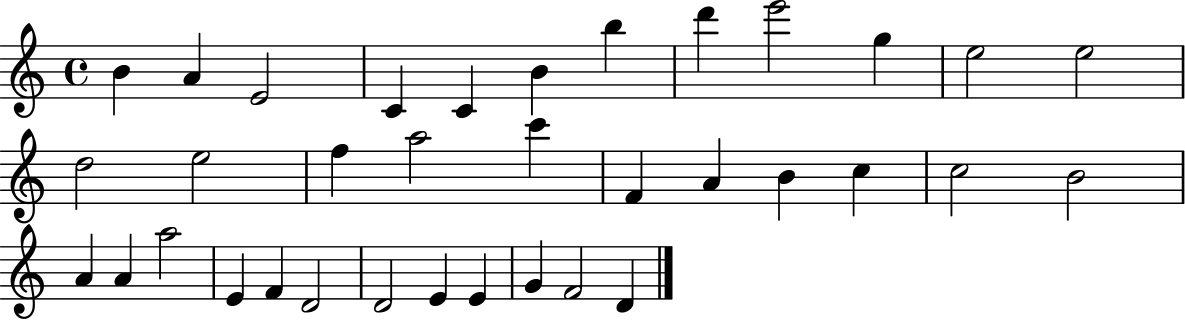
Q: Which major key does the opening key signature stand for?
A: C major